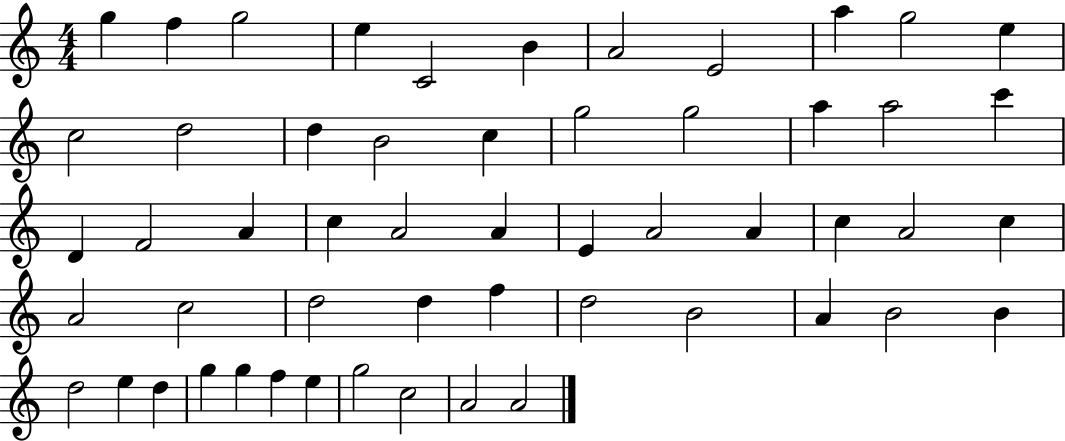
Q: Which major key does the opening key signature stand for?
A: C major